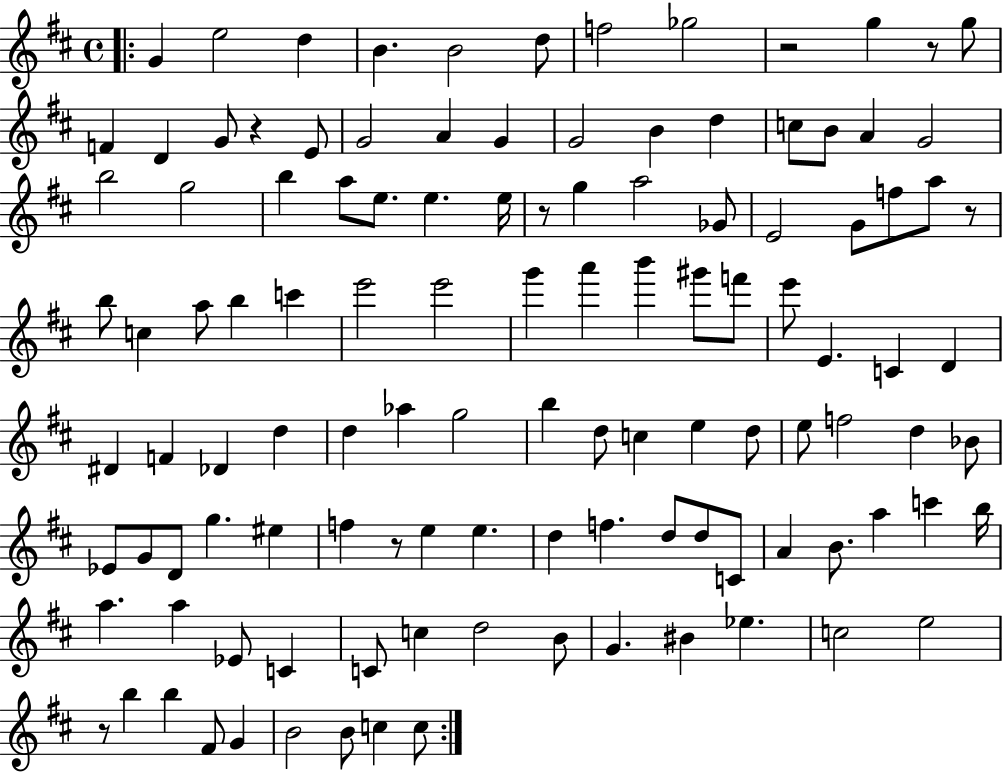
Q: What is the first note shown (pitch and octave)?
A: G4